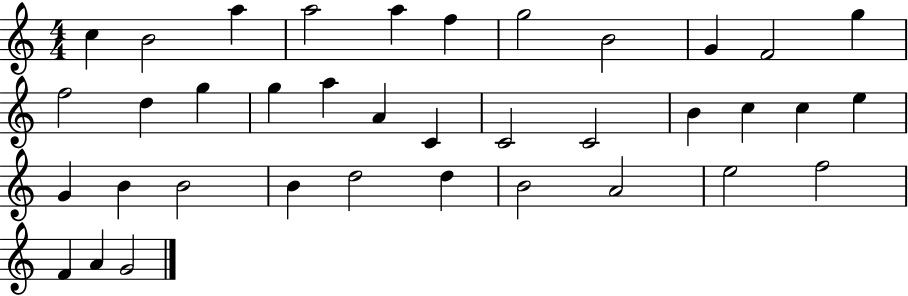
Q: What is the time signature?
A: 4/4